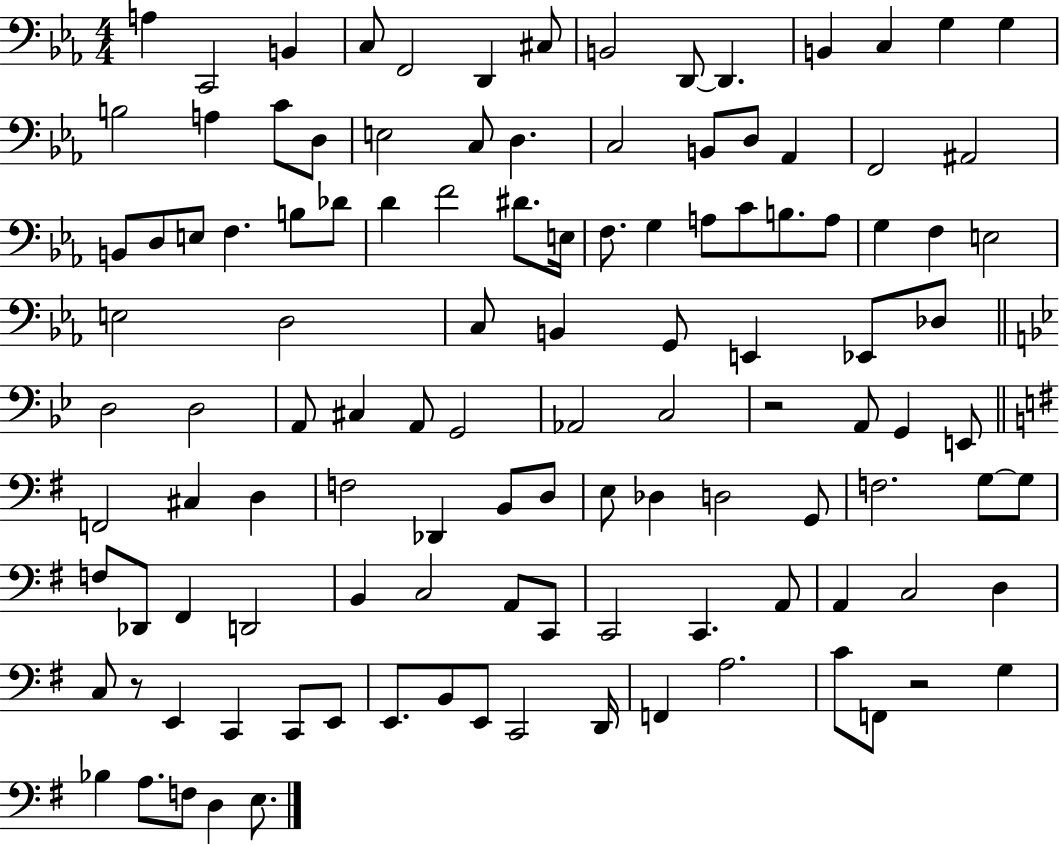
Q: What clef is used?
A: bass